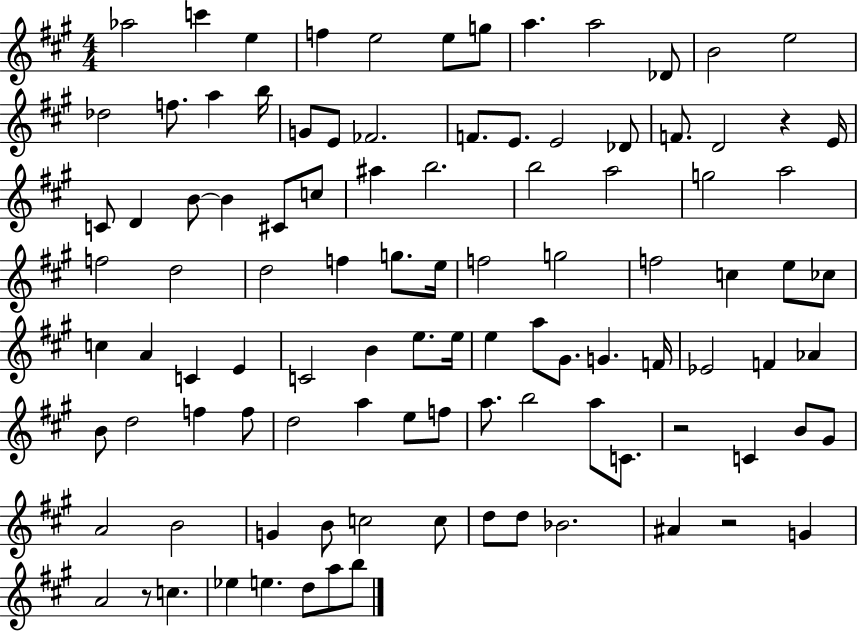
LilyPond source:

{
  \clef treble
  \numericTimeSignature
  \time 4/4
  \key a \major
  aes''2 c'''4 e''4 | f''4 e''2 e''8 g''8 | a''4. a''2 des'8 | b'2 e''2 | \break des''2 f''8. a''4 b''16 | g'8 e'8 fes'2. | f'8. e'8. e'2 des'8 | f'8. d'2 r4 e'16 | \break c'8 d'4 b'8~ b'4 cis'8 c''8 | ais''4 b''2. | b''2 a''2 | g''2 a''2 | \break f''2 d''2 | d''2 f''4 g''8. e''16 | f''2 g''2 | f''2 c''4 e''8 ces''8 | \break c''4 a'4 c'4 e'4 | c'2 b'4 e''8. e''16 | e''4 a''8 gis'8. g'4. f'16 | ees'2 f'4 aes'4 | \break b'8 d''2 f''4 f''8 | d''2 a''4 e''8 f''8 | a''8. b''2 a''8 c'8. | r2 c'4 b'8 gis'8 | \break a'2 b'2 | g'4 b'8 c''2 c''8 | d''8 d''8 bes'2. | ais'4 r2 g'4 | \break a'2 r8 c''4. | ees''4 e''4. d''8 a''8 b''8 | \bar "|."
}